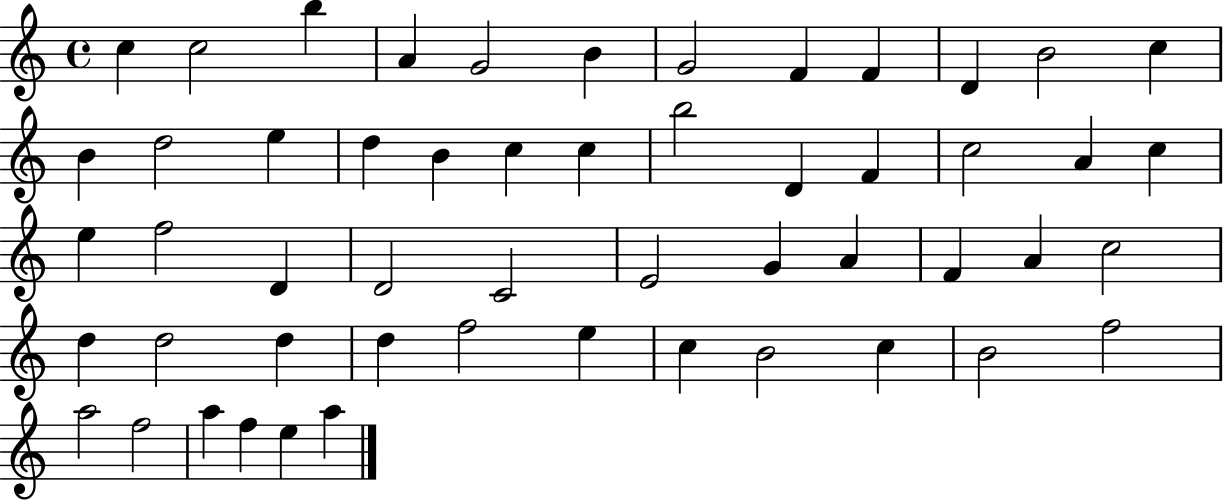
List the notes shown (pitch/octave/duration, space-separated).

C5/q C5/h B5/q A4/q G4/h B4/q G4/h F4/q F4/q D4/q B4/h C5/q B4/q D5/h E5/q D5/q B4/q C5/q C5/q B5/h D4/q F4/q C5/h A4/q C5/q E5/q F5/h D4/q D4/h C4/h E4/h G4/q A4/q F4/q A4/q C5/h D5/q D5/h D5/q D5/q F5/h E5/q C5/q B4/h C5/q B4/h F5/h A5/h F5/h A5/q F5/q E5/q A5/q